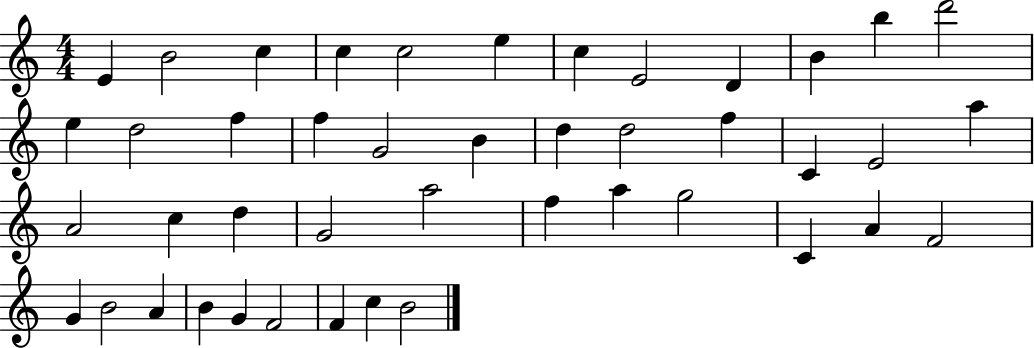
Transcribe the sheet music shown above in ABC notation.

X:1
T:
M:4/4
L:1/8
K:C
E2 B4 c2 | c2 c4 e2 | c2 E4 D2 | B2 b2 d'4 |
e2 d4 f2 | f2 G4 B2 | d2 d4 f2 | C2 E4 a2 |
A4 c2 d2 | G4 a4 | f2 a2 g4 | C2 A2 F4 |
G2 B4 A2 | B2 G2 F4 | F2 c2 B4 |]